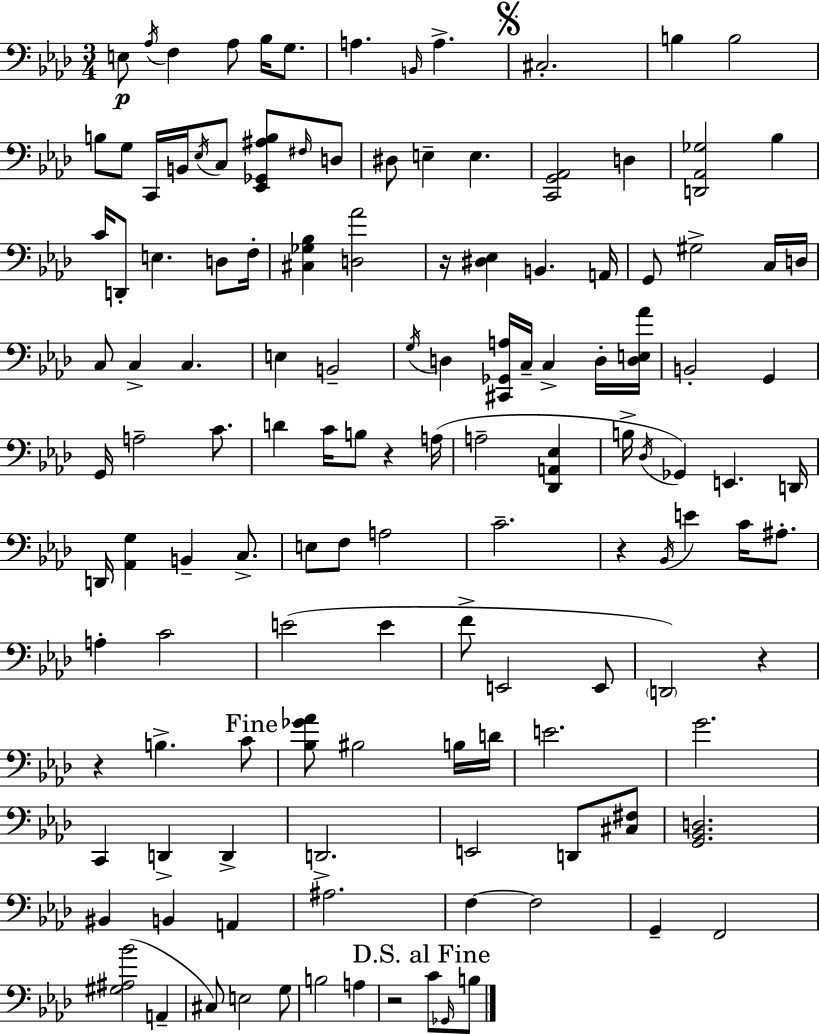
{
  \clef bass
  \numericTimeSignature
  \time 3/4
  \key aes \major
  e8\p \acciaccatura { aes16 } f4 aes8 bes16 g8. | a4. \grace { b,16 } a4.-> | \mark \markup { \musicglyph "scripts.segno" } cis2.-. | b4 b2 | \break b8 g8 c,16 b,16 \acciaccatura { ees16 } c8 <ees, ges, ais b>8 \grace { fis16 } d8 | dis8 e4-- e4. | <c, g, aes,>2 d4 | <d, aes, ges>2 bes4 | \break c'16 d,8-. e4. d8 f16-. | <cis ges bes>4 <d aes'>2 | r16 <dis ees>4 b,4. a,16 | g,8 gis2-> c16 d16 | \break c8 c4-> c4. | e4 b,2-- | \acciaccatura { g16 } d4 <cis, ges, a>16 c16-- c4-> d16-. <d e aes'>16 | b,2-. g,4 | \break g,16 a2-- c'8. | d'4 c'16 b8 r4 a16( | a2-- <des, a, ees>4 | b16-> \acciaccatura { des16 } ges,4) e,4. d,16 | \break d,16 <aes, g>4 b,4-- c8.-> | e8 f8 a2 | c'2.-- | r4 \acciaccatura { bes,16 } e'4 c'16 ais8.-. | \break a4-. c'2 | e'2( e'4 | f'8-> e,2 e,8 | \parenthesize d,2) r4 | \break r4 b4.-> c'8 | \once \override Score.RehearsalMark.break-visibility = #begin-of-line-invisible \once \override Score.RehearsalMark.self-alignment-X = #RIGHT \mark "Fine" <bes ges' aes'>8 bis2 b16 d'16 | e'2. | g'2. | \break c,4 d,4-> d,4-> | d,2.-> | e,2 d,8 <cis fis>8 | <g, bes, d>2. | \break bis,4 b,4 a,4 | ais2. | f4~ f2 | g,4-- f,2 | \break <gis ais bes'>2( a,4-- | cis8) e2 g8 | b2 a4 | r2 c'8 \grace { ges,16 } b8 | \break \once \override Score.RehearsalMark.break-visibility = #begin-of-line-invisible \once \override Score.RehearsalMark.self-alignment-X = #RIGHT \mark "D.S. al Fine" \bar "|."
}